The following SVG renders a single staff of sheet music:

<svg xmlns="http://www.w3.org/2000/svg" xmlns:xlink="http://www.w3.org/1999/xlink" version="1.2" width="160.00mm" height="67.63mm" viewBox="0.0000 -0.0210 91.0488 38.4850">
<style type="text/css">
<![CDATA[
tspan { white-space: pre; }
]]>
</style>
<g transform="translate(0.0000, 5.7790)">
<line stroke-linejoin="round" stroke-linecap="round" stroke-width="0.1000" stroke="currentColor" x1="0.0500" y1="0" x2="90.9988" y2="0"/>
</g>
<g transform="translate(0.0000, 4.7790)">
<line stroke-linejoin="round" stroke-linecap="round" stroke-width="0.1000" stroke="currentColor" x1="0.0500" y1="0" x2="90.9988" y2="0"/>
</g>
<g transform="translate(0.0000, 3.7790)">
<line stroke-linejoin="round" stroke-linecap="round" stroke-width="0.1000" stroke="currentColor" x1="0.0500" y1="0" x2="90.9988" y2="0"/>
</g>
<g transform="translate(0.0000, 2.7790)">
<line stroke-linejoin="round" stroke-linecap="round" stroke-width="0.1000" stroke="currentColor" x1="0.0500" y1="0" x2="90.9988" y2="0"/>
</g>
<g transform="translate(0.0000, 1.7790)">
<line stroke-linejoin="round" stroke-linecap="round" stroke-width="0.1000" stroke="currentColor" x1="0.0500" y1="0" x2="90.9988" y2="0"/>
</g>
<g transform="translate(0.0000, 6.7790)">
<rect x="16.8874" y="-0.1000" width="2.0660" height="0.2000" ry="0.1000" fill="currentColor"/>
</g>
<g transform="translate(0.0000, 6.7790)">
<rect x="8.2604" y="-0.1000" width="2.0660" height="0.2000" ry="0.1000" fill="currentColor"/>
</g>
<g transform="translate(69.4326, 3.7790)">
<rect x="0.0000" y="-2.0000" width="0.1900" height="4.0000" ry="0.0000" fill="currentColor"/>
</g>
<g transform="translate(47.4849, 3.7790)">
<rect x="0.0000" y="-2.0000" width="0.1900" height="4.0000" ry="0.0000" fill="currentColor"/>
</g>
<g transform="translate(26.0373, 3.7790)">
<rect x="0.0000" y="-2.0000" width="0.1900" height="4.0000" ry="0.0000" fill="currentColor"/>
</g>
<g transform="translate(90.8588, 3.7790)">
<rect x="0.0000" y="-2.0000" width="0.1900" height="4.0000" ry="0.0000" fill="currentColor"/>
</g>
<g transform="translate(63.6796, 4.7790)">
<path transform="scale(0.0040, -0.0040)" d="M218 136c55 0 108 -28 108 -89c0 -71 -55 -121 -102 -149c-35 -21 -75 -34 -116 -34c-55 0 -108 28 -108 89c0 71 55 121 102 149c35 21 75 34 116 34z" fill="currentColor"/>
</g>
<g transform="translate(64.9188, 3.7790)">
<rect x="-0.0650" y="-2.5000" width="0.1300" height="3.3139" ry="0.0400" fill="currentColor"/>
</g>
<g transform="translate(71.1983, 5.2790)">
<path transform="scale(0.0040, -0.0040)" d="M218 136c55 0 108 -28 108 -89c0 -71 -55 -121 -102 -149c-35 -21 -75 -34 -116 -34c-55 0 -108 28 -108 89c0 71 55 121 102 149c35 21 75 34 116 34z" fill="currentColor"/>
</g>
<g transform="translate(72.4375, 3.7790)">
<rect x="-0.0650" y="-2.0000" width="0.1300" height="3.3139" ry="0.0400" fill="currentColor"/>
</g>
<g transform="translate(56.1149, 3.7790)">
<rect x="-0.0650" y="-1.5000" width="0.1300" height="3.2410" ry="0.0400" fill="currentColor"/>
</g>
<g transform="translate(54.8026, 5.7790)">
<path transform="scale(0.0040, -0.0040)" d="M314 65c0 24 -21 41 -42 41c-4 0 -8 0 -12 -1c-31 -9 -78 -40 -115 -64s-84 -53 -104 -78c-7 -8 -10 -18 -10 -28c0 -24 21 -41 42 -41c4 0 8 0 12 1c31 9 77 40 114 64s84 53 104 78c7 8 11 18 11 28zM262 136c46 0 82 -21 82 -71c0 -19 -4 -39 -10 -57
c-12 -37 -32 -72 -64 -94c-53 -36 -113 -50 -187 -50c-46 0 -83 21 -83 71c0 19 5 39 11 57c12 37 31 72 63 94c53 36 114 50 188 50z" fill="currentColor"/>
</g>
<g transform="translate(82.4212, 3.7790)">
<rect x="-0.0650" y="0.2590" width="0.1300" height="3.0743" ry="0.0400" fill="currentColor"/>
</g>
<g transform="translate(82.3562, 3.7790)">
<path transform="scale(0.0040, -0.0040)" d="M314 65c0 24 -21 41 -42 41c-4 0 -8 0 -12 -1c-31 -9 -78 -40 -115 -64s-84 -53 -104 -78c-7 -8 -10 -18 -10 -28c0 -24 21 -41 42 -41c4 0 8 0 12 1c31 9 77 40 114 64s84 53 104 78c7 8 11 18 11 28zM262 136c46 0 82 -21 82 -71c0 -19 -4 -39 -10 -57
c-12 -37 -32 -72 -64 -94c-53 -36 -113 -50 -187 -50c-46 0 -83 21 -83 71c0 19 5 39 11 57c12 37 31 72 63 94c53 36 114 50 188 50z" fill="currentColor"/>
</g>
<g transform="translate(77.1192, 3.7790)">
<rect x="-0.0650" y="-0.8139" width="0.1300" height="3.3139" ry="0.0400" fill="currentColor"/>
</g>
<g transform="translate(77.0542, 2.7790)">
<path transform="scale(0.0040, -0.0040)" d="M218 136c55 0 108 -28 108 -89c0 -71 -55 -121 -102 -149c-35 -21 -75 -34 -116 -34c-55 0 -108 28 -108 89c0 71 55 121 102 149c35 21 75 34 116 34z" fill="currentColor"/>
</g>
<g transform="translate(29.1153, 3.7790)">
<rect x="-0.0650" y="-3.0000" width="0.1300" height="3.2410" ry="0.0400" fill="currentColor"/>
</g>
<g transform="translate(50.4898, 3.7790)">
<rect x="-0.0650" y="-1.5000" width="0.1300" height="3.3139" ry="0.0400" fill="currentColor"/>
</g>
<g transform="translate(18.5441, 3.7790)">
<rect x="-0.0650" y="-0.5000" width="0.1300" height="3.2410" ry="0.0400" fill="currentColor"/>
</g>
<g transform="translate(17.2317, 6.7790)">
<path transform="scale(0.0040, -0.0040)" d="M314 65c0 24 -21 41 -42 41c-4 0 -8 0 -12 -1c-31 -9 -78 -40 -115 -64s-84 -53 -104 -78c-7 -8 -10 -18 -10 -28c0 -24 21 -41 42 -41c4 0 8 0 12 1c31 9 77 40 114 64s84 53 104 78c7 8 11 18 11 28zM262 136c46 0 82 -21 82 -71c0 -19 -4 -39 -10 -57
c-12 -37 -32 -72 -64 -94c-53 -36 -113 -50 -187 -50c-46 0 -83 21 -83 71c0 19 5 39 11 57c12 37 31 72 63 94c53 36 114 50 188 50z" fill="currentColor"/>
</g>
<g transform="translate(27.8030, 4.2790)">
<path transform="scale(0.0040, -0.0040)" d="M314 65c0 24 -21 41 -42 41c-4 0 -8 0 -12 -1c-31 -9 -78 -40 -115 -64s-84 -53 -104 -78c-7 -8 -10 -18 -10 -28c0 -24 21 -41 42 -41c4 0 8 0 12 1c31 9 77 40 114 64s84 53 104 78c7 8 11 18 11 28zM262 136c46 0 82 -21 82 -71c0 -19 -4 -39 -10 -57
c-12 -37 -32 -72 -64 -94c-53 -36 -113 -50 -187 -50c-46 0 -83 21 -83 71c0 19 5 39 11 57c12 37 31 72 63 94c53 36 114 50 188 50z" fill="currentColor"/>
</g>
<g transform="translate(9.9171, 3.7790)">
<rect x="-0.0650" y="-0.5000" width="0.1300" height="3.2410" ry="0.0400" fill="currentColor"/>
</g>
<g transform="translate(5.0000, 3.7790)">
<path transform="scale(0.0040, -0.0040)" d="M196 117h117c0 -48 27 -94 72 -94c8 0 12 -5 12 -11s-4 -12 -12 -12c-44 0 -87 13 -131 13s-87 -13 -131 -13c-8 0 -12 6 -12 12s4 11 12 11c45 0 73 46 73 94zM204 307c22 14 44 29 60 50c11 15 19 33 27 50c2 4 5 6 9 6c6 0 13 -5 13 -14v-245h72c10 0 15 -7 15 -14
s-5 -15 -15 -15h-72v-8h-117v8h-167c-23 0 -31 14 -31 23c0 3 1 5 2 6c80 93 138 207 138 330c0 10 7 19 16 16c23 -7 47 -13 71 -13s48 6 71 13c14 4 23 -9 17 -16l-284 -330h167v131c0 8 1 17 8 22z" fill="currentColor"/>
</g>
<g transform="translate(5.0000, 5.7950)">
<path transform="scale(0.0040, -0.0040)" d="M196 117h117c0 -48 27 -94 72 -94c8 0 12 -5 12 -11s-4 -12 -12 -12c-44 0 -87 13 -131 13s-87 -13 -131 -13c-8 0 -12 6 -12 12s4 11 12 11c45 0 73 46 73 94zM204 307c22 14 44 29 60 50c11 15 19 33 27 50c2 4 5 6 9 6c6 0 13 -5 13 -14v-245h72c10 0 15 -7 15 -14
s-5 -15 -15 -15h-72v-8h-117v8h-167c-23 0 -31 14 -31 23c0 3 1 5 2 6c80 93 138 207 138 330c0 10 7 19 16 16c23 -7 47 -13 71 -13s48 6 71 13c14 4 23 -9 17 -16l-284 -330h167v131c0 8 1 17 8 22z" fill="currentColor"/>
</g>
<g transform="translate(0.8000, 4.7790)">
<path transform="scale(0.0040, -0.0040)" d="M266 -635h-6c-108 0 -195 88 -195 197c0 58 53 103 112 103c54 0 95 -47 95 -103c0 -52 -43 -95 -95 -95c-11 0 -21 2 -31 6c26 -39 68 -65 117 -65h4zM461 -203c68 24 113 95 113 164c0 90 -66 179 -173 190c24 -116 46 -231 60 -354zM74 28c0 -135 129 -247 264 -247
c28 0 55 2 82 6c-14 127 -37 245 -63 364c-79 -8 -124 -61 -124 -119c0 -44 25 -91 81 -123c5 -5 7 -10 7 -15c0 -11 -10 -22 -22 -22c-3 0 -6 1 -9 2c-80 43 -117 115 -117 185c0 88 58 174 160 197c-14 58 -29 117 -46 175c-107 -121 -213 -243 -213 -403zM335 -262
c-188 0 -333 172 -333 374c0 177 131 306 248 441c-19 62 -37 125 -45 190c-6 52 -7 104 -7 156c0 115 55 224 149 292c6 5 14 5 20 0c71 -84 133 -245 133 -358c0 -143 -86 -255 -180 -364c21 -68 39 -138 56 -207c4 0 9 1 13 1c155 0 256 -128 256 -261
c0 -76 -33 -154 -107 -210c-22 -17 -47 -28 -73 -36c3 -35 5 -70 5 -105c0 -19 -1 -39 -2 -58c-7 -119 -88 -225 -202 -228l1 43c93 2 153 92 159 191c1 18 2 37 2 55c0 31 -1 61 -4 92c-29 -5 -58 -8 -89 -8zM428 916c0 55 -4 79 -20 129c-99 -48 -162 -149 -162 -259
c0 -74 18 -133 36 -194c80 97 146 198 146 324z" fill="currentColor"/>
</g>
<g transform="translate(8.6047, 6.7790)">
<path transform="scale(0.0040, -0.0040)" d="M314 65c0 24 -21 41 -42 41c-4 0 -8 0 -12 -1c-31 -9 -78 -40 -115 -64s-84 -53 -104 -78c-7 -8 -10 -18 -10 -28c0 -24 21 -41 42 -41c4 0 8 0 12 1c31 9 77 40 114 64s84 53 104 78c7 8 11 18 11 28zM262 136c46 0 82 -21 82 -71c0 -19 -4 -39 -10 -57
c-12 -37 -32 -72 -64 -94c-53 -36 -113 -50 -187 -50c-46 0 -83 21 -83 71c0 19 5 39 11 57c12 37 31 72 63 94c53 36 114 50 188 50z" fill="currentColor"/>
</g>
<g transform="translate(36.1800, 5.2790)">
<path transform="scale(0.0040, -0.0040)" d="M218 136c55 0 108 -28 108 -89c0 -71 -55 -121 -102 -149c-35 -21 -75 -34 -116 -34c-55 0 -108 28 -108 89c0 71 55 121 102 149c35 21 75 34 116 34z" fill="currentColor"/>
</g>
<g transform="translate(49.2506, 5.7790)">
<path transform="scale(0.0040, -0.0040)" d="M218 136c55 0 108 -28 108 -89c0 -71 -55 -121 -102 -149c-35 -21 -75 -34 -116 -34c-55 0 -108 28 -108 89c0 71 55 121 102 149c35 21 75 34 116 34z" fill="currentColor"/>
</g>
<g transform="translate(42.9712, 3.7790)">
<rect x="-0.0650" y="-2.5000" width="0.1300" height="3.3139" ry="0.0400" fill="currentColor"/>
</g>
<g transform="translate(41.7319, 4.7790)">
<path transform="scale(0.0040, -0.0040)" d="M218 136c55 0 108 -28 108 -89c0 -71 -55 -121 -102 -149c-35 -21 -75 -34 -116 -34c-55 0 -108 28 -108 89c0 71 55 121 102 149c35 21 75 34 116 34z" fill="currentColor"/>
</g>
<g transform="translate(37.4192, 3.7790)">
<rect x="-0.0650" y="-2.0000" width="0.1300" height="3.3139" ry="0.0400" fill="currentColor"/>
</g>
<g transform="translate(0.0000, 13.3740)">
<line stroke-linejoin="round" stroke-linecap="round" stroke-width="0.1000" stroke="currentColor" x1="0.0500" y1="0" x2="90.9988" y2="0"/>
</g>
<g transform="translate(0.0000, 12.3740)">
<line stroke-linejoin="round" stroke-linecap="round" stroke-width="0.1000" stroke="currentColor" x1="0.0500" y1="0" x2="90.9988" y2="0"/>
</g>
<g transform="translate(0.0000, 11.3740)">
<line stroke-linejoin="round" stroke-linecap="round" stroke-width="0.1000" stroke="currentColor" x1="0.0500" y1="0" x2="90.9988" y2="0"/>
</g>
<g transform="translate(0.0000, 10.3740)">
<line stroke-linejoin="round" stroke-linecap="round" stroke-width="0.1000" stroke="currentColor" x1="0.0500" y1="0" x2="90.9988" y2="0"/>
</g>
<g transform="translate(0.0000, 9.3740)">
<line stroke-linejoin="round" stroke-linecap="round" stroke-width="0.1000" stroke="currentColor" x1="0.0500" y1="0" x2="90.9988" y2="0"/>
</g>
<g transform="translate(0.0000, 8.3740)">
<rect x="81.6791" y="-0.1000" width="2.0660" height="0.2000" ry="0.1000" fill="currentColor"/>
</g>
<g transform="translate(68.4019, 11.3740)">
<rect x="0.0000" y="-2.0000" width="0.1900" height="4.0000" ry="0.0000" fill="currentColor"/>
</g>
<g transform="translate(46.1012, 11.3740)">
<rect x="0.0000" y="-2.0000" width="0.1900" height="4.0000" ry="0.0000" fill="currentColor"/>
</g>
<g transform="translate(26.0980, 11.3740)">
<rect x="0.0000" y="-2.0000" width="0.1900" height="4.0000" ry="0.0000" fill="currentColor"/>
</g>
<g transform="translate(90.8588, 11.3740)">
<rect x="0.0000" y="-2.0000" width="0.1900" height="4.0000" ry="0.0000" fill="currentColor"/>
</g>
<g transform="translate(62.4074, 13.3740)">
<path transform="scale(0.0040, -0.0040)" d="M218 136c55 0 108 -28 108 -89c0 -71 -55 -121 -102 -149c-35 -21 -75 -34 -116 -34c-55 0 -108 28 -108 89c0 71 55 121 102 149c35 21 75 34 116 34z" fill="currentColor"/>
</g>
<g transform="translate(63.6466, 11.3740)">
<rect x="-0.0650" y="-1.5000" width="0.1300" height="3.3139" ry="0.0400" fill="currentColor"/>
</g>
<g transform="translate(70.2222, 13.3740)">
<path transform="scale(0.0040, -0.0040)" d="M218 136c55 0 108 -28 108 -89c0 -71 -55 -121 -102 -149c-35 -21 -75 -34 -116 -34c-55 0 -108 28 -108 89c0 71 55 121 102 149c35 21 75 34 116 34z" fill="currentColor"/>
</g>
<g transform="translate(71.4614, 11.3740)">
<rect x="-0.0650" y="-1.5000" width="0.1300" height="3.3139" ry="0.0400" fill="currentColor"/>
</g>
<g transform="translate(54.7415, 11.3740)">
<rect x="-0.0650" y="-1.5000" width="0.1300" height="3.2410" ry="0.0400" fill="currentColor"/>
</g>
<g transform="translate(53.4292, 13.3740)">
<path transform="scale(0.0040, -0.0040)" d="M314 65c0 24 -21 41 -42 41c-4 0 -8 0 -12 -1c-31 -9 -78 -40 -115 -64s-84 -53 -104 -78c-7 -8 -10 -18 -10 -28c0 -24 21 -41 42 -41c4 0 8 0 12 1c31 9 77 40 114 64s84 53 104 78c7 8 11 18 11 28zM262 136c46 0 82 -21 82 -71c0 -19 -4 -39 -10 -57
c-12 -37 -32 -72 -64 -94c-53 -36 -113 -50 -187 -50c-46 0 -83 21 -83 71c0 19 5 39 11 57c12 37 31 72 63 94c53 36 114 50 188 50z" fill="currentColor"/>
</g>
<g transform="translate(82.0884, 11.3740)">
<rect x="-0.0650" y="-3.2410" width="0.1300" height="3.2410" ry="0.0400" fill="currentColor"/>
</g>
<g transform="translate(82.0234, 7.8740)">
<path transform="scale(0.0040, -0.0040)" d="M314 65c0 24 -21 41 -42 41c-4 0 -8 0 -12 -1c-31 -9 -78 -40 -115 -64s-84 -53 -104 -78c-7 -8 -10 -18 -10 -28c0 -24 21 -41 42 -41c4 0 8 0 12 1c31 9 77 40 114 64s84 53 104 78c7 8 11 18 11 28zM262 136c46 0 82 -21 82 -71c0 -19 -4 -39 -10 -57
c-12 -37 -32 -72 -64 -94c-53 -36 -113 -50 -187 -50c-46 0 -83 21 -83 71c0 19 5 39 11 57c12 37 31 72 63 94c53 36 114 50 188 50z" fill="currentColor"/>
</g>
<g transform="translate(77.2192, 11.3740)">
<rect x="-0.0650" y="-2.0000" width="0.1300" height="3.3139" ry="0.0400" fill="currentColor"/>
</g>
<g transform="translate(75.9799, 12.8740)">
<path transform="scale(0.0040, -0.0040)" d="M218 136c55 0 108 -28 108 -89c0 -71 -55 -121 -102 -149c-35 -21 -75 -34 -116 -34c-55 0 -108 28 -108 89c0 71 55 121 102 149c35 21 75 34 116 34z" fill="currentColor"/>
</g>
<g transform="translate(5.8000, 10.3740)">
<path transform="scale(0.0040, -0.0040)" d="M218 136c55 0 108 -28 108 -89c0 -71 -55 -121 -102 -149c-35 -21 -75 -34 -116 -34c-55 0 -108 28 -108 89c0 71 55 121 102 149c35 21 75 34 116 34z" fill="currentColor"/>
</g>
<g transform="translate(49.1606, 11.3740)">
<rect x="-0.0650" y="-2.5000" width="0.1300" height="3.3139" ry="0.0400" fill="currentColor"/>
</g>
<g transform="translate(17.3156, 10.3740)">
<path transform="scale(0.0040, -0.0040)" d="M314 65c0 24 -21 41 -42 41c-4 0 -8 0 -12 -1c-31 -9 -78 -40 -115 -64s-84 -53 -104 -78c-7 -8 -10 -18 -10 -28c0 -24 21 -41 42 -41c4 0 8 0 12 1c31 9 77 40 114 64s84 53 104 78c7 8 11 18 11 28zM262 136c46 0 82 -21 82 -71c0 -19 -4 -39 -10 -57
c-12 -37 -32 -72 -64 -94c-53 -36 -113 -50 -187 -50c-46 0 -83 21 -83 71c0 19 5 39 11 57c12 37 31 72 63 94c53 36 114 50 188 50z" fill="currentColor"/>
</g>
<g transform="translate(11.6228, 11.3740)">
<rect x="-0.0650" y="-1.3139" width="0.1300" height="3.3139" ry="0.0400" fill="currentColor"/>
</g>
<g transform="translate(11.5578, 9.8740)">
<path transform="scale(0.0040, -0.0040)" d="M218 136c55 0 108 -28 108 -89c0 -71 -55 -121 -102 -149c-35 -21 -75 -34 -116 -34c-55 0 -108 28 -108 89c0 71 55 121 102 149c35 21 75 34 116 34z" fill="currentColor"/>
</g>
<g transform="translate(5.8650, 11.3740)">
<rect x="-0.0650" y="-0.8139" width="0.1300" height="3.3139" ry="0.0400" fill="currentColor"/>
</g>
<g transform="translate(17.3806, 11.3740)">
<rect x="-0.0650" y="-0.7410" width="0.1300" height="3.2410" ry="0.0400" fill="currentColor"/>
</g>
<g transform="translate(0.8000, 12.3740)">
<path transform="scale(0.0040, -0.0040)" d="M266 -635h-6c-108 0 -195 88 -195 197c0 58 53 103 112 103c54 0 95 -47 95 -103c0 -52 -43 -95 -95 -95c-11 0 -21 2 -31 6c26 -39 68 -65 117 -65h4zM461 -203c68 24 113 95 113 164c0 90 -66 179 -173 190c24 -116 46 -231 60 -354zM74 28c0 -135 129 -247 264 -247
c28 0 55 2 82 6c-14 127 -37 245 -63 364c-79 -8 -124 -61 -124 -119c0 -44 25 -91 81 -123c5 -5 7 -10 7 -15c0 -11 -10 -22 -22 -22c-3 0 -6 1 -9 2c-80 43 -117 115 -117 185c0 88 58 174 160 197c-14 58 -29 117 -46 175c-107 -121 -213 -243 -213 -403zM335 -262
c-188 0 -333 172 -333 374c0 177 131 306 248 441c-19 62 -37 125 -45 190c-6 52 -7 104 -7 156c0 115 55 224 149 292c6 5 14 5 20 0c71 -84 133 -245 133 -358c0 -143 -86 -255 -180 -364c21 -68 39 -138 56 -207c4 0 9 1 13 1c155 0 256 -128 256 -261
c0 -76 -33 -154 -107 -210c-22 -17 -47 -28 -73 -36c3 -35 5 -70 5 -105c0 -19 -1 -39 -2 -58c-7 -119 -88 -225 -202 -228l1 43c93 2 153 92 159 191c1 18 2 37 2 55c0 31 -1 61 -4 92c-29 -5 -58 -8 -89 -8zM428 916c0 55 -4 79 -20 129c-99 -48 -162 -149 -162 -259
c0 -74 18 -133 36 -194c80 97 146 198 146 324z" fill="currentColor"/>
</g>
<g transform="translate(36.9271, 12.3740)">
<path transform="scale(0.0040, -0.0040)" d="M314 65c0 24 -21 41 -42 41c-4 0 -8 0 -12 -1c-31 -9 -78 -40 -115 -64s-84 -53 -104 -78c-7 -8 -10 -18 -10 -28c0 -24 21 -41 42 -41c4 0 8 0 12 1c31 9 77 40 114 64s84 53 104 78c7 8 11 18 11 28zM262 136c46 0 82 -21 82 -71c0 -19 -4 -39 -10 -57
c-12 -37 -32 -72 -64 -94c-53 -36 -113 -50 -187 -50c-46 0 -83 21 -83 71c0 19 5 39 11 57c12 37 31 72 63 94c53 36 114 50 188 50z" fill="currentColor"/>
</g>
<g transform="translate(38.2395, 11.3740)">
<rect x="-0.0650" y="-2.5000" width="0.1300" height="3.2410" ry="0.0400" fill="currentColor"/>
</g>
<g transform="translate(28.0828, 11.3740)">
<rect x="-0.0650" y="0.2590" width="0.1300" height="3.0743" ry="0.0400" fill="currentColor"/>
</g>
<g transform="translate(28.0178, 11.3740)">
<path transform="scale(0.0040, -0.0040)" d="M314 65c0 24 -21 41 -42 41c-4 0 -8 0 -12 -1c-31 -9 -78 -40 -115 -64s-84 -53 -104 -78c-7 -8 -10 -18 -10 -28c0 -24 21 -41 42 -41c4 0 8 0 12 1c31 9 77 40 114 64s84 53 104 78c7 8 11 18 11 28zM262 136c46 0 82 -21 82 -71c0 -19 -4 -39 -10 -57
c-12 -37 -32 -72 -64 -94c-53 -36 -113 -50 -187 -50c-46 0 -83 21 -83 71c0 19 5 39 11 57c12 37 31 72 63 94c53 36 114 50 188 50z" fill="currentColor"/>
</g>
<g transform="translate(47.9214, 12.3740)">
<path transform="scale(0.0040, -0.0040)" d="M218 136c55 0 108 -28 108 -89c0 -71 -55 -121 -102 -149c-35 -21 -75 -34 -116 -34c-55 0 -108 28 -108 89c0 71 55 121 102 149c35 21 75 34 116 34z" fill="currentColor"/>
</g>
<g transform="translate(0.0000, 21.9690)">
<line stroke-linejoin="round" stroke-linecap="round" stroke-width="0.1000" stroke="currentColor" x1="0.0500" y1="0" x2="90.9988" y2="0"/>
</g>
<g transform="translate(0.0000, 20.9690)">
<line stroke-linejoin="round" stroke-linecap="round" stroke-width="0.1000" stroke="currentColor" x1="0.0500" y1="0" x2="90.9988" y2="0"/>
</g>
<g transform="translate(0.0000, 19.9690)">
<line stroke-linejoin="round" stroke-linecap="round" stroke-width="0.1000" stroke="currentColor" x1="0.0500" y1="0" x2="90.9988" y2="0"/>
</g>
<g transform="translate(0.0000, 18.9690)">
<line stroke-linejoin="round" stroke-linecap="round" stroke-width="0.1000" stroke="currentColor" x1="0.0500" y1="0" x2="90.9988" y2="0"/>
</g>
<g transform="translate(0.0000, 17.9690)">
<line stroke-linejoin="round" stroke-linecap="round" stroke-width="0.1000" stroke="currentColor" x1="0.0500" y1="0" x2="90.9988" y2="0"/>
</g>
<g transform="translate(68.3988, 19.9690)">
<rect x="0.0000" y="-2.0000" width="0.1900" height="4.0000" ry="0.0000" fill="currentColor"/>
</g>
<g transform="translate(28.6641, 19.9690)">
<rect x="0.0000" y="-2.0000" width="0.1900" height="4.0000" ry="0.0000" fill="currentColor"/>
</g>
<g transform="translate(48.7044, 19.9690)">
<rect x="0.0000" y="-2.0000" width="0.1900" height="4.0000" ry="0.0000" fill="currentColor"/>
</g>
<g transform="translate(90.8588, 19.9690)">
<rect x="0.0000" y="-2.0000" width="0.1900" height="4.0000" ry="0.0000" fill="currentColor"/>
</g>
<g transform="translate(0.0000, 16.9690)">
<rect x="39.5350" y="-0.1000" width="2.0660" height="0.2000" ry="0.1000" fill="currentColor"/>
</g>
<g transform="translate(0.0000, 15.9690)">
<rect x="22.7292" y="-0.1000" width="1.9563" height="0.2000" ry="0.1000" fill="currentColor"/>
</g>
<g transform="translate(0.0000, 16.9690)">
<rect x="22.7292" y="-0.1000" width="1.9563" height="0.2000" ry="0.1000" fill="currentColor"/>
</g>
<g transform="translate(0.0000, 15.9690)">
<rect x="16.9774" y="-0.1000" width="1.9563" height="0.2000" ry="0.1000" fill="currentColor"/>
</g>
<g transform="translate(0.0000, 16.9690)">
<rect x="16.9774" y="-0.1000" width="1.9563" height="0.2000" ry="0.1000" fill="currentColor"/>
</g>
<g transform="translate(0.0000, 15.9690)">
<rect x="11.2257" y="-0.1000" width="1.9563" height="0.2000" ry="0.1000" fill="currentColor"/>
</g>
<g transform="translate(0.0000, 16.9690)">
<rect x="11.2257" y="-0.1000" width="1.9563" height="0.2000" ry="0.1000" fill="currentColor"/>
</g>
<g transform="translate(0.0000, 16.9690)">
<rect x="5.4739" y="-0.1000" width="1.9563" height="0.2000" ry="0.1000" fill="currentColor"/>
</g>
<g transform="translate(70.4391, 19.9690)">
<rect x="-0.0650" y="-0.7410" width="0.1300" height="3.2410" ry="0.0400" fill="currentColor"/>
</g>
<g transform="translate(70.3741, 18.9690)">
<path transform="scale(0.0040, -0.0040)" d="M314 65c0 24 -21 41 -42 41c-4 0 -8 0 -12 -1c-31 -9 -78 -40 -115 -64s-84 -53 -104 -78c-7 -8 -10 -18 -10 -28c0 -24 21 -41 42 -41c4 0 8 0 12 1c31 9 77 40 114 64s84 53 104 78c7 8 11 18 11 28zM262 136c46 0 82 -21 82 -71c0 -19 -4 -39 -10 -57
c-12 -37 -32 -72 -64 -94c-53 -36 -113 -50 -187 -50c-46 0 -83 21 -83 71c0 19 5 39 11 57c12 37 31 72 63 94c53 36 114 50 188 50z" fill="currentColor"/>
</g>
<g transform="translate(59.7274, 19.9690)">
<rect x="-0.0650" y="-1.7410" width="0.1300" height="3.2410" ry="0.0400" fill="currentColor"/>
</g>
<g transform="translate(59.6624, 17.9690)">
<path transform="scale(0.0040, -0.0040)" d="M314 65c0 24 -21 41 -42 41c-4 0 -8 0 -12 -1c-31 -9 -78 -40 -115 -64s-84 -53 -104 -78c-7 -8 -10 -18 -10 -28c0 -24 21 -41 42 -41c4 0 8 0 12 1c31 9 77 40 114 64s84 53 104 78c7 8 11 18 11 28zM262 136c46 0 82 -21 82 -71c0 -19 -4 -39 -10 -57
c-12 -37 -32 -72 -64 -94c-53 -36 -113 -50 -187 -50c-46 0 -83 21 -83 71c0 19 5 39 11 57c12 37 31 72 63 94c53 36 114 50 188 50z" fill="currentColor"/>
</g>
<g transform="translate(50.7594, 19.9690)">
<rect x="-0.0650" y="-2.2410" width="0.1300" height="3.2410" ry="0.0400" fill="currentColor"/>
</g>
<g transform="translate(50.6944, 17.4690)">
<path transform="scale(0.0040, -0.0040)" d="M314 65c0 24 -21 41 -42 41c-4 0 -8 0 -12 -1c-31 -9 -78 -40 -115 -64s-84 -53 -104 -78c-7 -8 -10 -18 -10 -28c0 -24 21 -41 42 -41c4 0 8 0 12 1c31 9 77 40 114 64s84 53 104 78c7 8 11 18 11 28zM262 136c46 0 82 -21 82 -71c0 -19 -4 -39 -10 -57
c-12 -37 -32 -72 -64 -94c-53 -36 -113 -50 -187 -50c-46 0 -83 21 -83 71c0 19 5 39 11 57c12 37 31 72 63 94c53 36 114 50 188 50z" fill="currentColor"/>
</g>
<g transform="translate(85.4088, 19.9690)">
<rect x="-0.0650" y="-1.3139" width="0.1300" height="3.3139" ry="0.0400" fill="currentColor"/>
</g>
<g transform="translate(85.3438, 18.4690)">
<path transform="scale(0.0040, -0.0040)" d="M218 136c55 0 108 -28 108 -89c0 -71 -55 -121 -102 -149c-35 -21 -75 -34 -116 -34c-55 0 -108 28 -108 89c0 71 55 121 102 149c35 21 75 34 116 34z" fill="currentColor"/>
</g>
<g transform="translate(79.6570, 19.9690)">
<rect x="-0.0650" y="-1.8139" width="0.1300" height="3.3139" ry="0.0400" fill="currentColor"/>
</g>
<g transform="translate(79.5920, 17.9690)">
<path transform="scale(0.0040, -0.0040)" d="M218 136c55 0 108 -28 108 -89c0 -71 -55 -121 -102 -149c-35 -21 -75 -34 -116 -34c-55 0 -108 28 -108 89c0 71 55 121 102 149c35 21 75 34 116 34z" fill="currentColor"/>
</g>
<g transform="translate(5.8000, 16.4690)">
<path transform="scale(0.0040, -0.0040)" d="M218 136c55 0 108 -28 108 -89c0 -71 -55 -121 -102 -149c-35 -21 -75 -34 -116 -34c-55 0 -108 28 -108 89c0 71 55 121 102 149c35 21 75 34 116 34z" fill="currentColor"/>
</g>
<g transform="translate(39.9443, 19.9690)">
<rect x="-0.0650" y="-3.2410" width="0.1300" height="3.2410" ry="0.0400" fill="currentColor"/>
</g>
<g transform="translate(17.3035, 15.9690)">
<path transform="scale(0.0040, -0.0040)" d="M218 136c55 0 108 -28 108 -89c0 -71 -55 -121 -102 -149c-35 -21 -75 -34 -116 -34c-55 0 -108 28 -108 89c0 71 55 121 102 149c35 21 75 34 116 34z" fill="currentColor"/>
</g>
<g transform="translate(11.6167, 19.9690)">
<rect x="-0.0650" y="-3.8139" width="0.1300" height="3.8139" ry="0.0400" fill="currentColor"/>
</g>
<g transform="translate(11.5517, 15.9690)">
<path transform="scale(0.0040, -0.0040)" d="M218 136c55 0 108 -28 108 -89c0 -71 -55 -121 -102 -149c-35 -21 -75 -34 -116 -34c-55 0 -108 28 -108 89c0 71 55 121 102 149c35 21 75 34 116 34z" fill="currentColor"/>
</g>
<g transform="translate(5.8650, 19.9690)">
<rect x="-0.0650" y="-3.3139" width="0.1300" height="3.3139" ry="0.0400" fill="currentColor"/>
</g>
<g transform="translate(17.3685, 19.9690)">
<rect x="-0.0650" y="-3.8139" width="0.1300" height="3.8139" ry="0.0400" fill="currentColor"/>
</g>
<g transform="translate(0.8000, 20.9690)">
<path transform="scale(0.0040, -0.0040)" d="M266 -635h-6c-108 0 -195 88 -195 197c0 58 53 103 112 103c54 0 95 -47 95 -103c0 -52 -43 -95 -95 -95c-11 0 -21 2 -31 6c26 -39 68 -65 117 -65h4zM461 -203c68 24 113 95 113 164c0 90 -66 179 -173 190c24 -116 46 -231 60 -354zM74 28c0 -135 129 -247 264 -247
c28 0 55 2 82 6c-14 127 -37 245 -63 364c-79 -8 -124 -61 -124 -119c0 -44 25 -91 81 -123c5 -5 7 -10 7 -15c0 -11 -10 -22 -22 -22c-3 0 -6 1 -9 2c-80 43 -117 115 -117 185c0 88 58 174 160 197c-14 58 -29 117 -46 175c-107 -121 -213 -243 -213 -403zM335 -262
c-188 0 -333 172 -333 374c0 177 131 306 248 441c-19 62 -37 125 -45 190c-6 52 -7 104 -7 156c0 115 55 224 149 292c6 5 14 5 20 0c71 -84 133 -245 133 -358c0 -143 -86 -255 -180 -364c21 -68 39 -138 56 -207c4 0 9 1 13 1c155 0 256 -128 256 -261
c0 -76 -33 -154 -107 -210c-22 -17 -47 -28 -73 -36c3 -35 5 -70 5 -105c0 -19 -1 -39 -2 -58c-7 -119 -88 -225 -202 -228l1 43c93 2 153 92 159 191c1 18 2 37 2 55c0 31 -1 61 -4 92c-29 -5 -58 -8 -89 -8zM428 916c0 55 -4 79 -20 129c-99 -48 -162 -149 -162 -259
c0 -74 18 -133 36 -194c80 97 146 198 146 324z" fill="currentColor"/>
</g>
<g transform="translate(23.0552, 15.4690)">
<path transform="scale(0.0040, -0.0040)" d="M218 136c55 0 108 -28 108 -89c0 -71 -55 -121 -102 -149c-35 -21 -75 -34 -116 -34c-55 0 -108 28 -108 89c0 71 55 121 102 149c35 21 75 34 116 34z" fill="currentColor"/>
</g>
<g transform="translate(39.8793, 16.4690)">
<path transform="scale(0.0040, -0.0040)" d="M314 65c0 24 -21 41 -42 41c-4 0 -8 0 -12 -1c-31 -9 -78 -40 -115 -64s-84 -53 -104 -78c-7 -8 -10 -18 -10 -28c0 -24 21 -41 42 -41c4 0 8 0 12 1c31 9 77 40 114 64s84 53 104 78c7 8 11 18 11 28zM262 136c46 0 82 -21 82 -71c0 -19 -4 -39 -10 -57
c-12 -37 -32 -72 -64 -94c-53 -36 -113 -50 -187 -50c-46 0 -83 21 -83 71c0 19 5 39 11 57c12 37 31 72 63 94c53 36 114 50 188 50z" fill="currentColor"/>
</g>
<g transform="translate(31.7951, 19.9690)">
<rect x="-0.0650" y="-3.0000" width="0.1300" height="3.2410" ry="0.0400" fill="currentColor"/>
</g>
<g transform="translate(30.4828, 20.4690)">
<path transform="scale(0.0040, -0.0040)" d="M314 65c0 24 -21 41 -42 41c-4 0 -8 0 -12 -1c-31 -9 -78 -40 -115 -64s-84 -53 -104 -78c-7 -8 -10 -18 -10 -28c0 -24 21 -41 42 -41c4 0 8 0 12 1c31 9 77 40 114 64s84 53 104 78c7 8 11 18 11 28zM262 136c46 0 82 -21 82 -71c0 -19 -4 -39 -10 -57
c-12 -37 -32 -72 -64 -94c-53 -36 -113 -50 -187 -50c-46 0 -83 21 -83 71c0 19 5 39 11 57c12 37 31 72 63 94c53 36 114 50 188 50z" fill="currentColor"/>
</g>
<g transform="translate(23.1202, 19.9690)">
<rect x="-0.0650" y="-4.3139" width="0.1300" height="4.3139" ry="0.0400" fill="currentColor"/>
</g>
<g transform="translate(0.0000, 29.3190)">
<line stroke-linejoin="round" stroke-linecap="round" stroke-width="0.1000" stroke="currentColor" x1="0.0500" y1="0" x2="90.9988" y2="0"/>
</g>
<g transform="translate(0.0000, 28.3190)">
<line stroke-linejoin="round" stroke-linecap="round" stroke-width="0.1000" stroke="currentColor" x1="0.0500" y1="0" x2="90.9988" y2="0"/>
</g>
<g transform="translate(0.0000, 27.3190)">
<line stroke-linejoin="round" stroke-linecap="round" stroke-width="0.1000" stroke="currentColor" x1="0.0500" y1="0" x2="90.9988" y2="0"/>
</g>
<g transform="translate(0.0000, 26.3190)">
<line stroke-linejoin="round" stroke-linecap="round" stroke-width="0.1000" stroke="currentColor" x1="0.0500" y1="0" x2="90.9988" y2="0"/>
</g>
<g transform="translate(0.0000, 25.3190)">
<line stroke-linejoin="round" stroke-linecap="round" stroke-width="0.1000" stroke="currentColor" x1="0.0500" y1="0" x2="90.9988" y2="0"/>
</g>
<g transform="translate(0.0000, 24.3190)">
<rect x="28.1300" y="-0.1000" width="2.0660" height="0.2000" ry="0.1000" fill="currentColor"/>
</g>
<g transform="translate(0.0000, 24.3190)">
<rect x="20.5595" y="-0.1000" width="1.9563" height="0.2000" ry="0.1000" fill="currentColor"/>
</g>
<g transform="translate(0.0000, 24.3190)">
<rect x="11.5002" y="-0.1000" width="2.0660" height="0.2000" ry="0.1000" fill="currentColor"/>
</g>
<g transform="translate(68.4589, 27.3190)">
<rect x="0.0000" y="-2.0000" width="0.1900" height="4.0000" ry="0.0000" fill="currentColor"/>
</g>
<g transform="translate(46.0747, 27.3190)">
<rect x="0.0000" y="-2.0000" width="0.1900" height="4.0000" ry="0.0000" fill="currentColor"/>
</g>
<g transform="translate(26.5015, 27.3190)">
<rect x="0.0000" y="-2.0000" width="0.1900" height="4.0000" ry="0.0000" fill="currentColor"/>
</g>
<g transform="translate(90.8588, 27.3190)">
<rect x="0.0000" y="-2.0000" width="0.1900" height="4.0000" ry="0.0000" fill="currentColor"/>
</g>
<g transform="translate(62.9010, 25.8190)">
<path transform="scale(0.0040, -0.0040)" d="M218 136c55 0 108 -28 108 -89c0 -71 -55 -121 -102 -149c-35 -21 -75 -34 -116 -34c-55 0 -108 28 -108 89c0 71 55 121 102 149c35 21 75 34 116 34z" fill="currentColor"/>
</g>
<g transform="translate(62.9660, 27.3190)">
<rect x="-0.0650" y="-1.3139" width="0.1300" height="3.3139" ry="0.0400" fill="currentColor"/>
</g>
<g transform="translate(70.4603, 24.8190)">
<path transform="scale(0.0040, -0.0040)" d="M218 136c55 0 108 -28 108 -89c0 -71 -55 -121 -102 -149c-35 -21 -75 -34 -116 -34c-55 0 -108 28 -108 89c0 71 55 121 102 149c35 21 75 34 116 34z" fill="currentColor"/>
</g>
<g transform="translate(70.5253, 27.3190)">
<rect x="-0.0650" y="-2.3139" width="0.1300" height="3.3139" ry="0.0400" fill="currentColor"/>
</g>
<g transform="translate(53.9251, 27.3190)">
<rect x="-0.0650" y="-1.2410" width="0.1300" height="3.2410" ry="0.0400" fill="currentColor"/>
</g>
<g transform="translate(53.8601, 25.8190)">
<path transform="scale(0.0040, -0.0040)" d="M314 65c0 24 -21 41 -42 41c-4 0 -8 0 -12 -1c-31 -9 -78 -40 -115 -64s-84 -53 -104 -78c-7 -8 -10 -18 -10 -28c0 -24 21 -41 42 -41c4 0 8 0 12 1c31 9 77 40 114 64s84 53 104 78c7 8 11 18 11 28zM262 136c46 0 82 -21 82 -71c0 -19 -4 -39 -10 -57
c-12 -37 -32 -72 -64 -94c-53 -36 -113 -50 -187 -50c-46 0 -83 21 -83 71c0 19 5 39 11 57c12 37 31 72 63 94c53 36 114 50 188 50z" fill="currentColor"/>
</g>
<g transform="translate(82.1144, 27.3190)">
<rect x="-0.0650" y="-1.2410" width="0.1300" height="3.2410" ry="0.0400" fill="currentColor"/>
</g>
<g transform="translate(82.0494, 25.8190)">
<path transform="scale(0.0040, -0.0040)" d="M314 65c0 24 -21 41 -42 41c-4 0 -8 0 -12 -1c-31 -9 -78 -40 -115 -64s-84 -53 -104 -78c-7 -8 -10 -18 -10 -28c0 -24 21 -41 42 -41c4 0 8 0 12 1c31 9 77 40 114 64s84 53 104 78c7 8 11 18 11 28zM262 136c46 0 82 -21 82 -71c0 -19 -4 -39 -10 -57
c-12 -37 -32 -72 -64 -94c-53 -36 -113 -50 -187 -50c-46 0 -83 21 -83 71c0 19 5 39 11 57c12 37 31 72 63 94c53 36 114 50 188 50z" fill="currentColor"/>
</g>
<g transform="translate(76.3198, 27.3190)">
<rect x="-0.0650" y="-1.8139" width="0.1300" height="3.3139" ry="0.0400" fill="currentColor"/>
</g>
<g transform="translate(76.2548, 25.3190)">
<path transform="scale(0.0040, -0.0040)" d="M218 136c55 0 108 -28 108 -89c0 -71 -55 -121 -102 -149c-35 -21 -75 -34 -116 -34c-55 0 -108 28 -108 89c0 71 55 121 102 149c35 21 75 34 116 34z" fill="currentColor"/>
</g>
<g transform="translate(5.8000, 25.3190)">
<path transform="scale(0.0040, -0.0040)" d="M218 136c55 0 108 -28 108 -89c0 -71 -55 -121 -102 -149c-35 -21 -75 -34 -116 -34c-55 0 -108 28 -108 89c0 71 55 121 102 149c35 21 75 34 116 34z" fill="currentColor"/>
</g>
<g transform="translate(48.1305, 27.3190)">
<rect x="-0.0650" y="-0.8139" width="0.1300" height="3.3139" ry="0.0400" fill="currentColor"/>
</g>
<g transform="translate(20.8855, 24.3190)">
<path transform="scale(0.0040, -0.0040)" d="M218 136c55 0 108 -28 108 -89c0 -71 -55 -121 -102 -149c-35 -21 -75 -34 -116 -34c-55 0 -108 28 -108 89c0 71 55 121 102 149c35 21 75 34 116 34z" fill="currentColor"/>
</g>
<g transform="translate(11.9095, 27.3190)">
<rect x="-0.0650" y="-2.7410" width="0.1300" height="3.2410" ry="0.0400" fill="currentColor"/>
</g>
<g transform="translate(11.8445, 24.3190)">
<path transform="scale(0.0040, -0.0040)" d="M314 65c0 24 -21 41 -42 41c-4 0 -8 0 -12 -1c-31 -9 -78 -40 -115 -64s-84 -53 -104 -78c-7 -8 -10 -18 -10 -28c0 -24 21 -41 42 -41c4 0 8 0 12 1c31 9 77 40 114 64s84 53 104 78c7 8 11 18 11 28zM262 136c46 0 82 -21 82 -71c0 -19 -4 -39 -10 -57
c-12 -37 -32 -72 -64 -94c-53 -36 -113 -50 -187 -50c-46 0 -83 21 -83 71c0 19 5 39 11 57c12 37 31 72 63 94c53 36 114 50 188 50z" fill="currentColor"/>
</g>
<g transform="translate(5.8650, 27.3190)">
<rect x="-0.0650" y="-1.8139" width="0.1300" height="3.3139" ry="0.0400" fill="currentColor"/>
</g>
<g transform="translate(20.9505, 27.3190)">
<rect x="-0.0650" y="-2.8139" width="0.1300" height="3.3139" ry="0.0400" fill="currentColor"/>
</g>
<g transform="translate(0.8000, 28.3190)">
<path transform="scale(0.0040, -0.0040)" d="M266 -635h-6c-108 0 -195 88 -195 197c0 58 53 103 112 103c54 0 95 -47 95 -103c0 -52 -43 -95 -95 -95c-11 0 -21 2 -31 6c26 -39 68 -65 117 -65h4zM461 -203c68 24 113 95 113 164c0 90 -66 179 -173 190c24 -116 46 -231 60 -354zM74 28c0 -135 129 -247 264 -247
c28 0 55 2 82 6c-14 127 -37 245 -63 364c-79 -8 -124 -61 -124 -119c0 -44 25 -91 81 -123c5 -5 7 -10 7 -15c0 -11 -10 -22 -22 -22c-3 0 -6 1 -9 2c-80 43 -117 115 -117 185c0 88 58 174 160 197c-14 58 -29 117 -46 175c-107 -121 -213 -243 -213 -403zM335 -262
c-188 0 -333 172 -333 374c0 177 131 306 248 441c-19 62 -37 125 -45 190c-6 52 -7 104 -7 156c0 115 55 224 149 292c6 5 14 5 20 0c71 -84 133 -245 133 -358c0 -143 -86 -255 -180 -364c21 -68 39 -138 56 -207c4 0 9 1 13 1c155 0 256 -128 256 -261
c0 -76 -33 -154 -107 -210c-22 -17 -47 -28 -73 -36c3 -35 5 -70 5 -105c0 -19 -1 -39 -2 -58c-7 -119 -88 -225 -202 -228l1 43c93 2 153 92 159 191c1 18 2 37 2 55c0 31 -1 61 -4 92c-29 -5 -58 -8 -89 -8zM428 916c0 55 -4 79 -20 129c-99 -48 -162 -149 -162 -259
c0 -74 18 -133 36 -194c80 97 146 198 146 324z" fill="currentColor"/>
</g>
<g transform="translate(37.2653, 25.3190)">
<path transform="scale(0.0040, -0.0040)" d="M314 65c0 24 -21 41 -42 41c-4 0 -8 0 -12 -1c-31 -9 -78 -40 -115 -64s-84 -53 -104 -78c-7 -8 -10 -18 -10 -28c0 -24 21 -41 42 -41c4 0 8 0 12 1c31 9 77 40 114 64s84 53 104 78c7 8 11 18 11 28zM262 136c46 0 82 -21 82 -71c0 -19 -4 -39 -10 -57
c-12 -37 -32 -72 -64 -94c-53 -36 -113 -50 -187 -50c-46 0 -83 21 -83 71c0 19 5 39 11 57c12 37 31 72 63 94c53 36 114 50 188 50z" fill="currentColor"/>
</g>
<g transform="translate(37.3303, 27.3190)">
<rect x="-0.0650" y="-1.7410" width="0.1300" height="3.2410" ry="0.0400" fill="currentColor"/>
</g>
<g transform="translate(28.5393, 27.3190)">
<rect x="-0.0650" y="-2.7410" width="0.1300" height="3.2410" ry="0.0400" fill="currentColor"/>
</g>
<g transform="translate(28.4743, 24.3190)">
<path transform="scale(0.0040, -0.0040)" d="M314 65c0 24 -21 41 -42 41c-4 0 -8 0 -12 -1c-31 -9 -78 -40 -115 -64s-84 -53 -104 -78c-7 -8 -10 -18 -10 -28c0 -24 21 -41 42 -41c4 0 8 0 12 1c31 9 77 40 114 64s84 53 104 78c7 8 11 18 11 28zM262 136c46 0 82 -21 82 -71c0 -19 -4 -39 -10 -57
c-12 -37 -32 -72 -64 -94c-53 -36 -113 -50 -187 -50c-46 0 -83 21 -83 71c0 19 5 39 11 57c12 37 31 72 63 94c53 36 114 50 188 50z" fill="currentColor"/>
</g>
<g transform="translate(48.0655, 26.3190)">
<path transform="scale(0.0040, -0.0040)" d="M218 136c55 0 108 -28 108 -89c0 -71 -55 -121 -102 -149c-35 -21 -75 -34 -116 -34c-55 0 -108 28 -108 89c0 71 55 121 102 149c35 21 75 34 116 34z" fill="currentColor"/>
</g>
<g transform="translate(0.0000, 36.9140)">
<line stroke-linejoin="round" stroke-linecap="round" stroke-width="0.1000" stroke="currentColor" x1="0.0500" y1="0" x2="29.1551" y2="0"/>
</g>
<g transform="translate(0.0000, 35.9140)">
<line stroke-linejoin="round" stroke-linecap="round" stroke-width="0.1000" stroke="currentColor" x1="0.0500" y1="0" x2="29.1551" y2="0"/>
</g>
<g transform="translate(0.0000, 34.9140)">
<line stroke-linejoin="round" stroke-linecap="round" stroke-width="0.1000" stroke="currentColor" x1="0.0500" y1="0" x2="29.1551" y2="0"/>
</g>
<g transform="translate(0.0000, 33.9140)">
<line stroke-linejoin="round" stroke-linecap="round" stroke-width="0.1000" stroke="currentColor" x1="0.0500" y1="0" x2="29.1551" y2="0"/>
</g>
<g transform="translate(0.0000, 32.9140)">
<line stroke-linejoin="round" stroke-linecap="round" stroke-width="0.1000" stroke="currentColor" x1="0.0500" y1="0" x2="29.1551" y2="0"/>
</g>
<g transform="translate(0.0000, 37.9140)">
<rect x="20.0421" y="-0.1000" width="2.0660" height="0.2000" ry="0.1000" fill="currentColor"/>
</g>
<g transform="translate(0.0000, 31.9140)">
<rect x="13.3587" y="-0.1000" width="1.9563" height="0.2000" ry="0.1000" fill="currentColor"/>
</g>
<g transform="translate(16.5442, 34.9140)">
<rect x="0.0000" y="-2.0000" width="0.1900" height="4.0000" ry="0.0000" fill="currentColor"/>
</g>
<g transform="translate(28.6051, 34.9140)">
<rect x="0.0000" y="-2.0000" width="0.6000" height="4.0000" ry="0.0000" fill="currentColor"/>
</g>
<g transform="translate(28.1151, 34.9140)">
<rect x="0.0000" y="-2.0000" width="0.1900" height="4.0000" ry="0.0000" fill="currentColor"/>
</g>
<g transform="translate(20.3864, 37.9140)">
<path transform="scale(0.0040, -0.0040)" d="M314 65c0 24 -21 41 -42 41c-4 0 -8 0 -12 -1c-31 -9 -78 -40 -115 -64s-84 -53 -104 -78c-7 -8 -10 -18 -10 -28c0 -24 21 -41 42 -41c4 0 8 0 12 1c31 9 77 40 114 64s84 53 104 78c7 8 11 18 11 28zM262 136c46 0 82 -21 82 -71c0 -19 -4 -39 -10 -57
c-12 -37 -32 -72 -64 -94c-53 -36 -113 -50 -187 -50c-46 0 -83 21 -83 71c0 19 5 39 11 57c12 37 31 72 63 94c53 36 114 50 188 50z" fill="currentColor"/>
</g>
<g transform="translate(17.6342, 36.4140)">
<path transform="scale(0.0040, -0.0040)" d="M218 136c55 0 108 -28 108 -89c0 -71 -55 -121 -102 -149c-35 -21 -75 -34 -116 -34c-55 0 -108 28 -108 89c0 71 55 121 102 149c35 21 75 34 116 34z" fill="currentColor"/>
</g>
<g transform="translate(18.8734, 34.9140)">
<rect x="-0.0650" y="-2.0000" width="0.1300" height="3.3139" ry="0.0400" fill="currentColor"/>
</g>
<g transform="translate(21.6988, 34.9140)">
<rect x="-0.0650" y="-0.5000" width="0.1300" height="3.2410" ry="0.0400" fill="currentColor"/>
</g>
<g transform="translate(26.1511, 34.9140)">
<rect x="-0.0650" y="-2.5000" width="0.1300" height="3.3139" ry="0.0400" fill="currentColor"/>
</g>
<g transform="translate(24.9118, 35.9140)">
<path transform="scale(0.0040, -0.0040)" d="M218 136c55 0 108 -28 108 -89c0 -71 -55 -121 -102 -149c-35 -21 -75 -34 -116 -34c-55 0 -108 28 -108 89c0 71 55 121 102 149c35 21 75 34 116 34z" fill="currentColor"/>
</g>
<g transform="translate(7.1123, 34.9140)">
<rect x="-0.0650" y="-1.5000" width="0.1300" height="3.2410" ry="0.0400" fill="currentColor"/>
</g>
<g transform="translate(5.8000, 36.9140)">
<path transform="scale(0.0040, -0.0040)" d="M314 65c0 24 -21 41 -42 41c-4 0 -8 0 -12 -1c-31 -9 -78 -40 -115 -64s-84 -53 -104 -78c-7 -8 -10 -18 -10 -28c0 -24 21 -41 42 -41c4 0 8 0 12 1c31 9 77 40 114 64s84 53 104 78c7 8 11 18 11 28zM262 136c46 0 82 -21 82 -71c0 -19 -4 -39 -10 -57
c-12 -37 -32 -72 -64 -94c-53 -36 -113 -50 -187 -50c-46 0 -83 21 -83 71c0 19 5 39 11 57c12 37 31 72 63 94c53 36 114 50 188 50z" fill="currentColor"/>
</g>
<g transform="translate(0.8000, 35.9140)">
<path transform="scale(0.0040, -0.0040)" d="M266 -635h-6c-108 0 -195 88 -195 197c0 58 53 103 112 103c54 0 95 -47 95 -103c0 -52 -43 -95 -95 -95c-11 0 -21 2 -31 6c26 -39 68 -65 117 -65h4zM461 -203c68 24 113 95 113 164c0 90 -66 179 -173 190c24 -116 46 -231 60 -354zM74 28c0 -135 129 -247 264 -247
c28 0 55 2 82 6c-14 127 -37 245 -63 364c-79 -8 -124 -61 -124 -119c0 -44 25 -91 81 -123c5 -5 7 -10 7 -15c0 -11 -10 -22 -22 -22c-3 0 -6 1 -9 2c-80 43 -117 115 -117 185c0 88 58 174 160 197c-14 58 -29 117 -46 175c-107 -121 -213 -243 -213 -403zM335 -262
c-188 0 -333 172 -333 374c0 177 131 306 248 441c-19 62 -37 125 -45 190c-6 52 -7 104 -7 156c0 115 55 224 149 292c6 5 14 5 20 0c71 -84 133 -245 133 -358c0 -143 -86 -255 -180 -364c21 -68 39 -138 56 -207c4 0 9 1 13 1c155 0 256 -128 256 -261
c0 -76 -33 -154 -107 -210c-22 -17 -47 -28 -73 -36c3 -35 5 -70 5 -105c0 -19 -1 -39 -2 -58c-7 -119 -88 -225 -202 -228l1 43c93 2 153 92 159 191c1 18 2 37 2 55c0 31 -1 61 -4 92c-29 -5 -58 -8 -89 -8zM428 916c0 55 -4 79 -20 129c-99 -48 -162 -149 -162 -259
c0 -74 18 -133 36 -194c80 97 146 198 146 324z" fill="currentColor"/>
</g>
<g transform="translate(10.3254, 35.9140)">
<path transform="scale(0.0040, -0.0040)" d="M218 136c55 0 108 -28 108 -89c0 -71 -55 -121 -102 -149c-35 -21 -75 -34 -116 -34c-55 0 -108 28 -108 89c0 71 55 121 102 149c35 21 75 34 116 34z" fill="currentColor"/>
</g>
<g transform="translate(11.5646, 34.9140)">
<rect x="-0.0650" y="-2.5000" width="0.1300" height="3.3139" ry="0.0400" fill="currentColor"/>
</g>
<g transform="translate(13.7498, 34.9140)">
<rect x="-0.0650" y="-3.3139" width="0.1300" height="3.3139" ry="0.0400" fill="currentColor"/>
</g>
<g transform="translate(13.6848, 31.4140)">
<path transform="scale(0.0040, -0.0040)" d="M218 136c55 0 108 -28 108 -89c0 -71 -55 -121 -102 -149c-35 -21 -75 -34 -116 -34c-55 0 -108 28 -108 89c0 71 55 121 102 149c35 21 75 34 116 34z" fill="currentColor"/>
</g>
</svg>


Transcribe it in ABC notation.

X:1
T:
M:4/4
L:1/8
K:C
C4 C4 | A4 F2 G2 | E2 E4 G2 | F2 d2 B4 |
d2 e2 d4 | B4 G4 | G2 E4 E2 | E2 F2 b4 |
b2 c'2 c'2 d'2 | A4 b4 | g4 f4 | d4 f2 e2 |
f2 a4 a2 | a4 f4 | d2 e4 e2 | g2 f2 e4 |
E4 G2 b2 | F2 C4 G2 |]